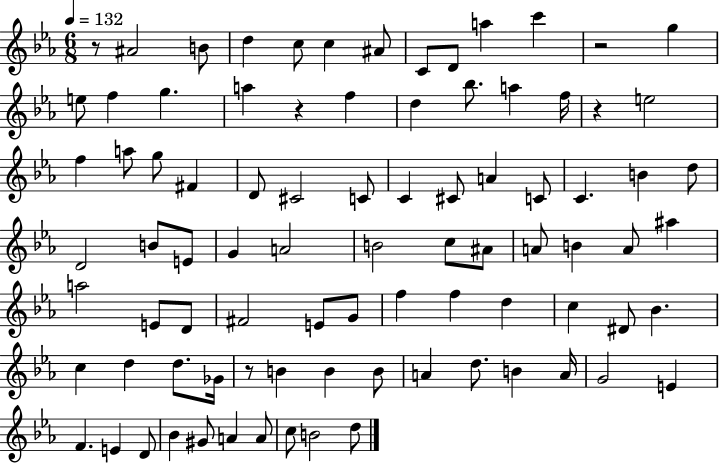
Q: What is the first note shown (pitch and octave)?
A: A#4